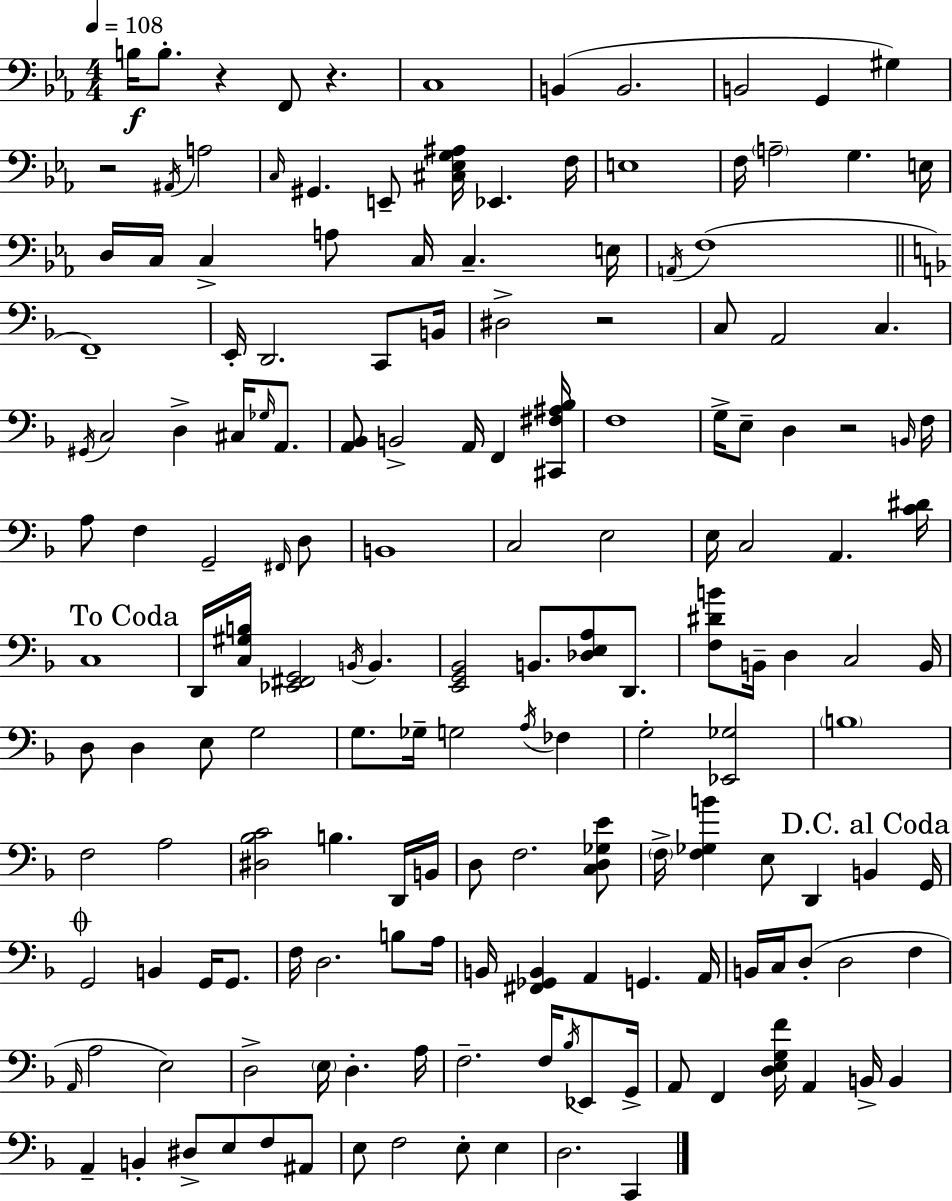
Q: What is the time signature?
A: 4/4